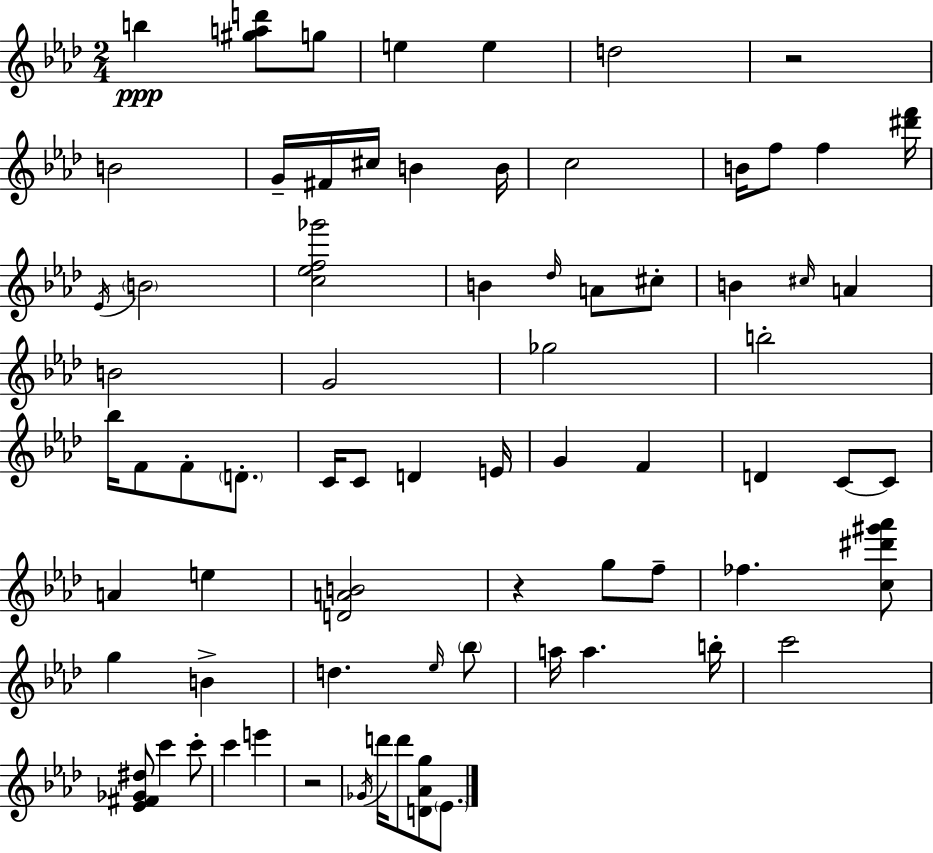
{
  \clef treble
  \numericTimeSignature
  \time 2/4
  \key aes \major
  b''4\ppp <gis'' a'' d'''>8 g''8 | e''4 e''4 | d''2 | r2 | \break b'2 | g'16-- fis'16 cis''16 b'4 b'16 | c''2 | b'16 f''8 f''4 <dis''' f'''>16 | \break \acciaccatura { ees'16 } \parenthesize b'2 | <c'' ees'' f'' ges'''>2 | b'4 \grace { des''16 } a'8 cis''8-. | b'4 \grace { cis''16 } a'4 | \break b'2 | g'2 | ges''2 | b''2-. | \break bes''16 f'8 f'8-. \parenthesize d'8.-. | c'16 c'8 d'4 e'16 | g'4 f'4 | d'4 c'8~ c'8 | \break a'4 e''4 | <d' a' b'>2 | r4 g''8 f''8-- | fes''4. <c'' dis''' gis''' aes'''>8 | \break g''4 b'4-> | d''4. \grace { ees''16 } \parenthesize bes''8 | a''16 a''4. b''16-. | c'''2 | \break <ees' fis' ges' dis''>8 c'''4 c'''8-. | c'''4 e'''4 | r2 | \acciaccatura { ges'16 } d'''16 d'''8 <d' aes' g''>8 \parenthesize ees'8. | \break \bar "|."
}